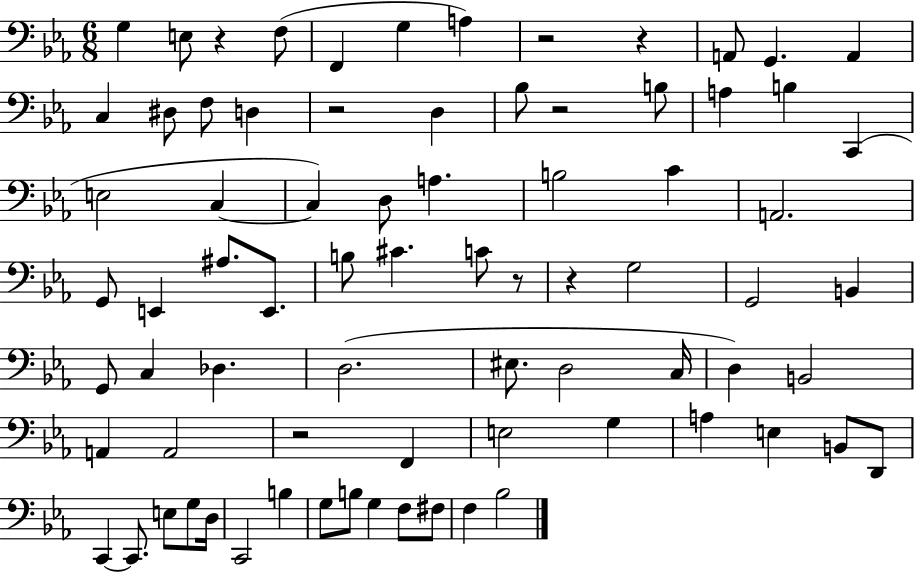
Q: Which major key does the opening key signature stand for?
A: Eb major